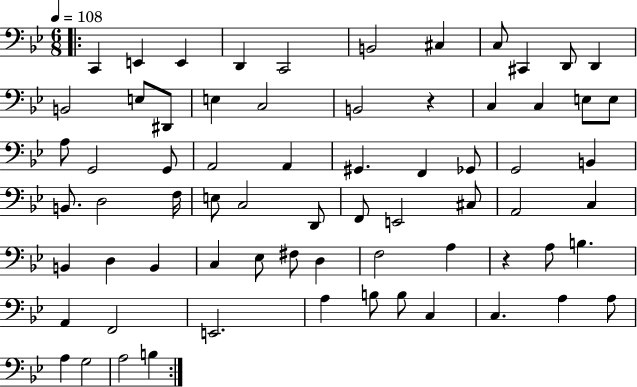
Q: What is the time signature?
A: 6/8